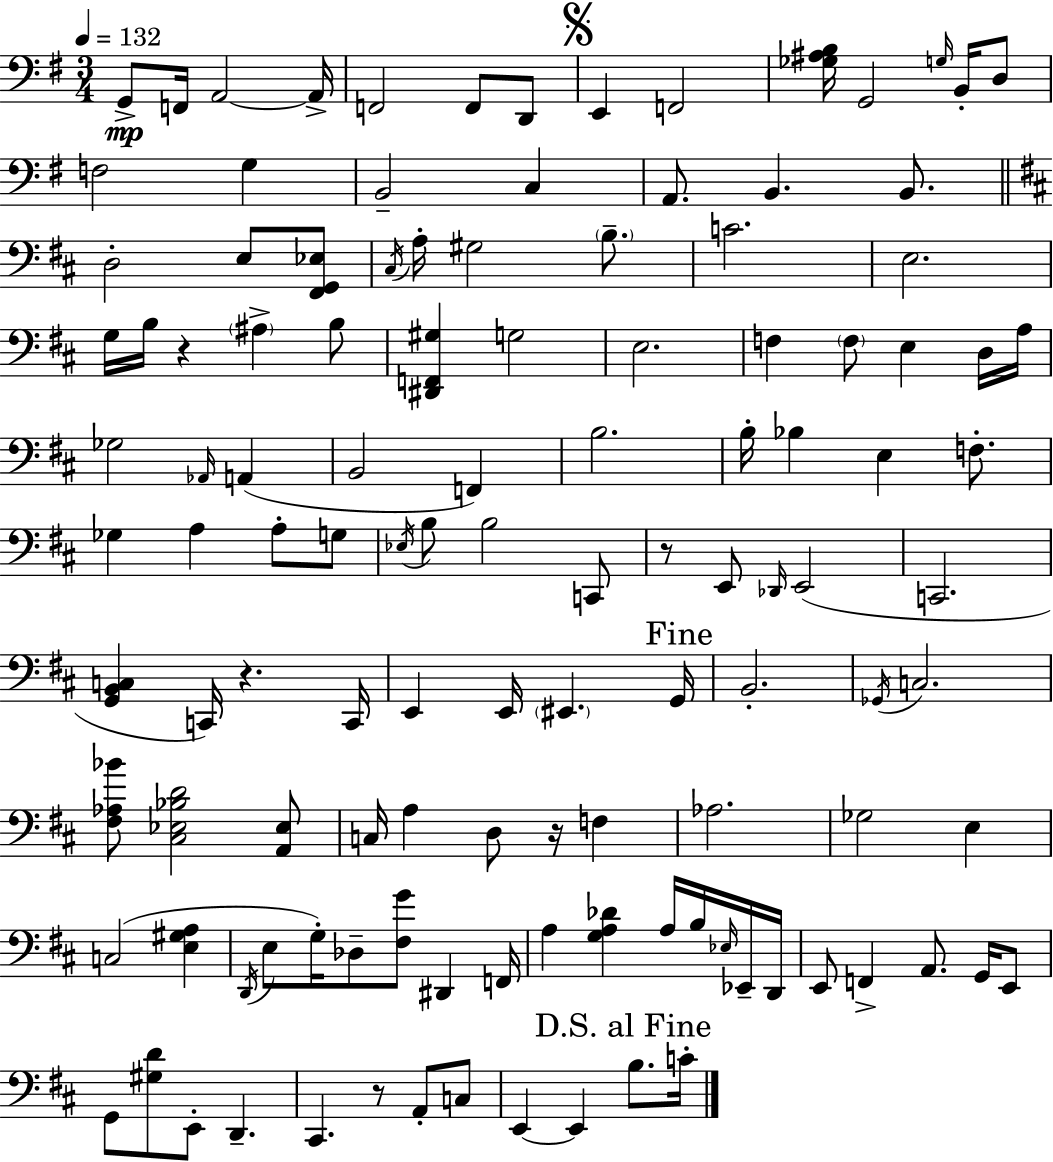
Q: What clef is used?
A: bass